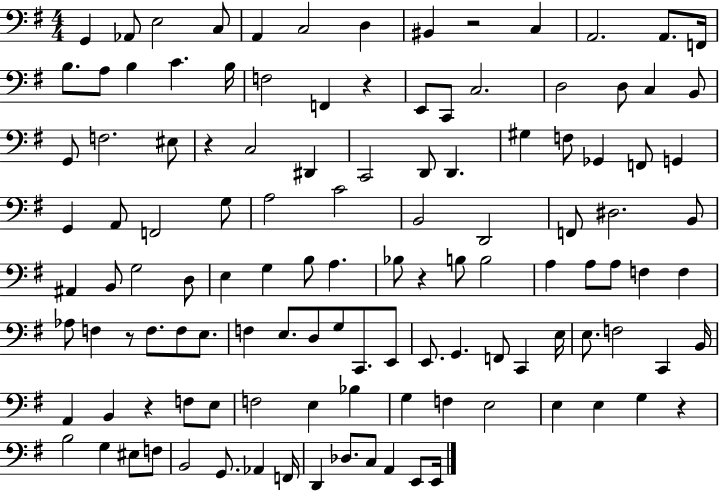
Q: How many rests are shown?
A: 7